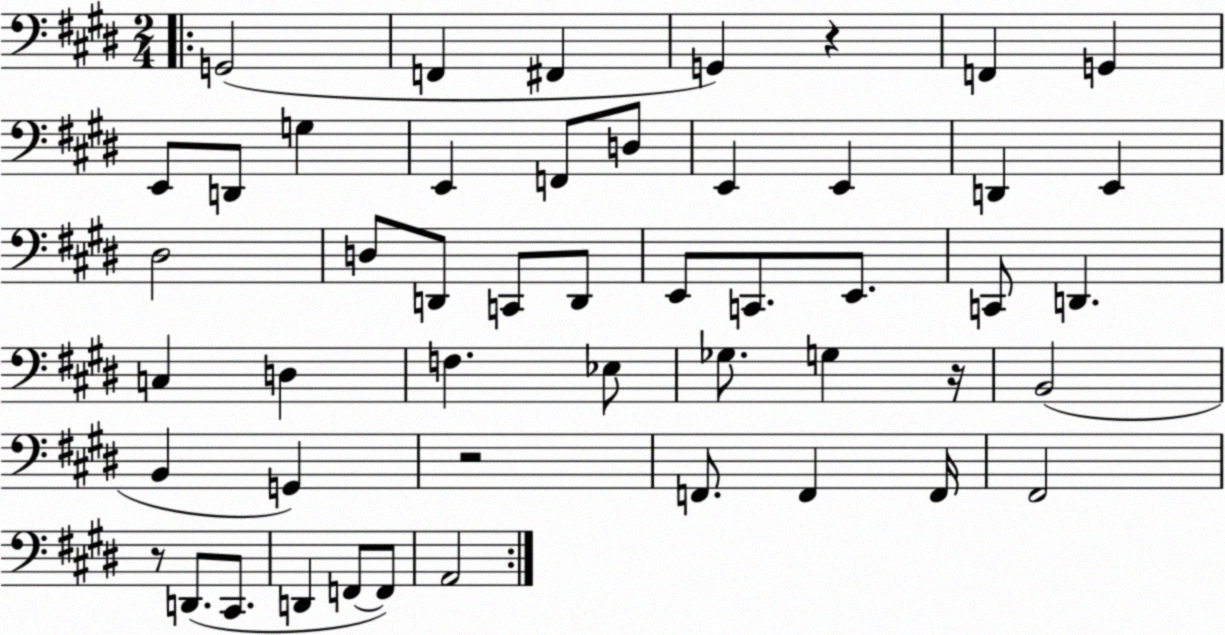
X:1
T:
M:2/4
L:1/8
K:E clef=bass
|: (=G,,4 | =F,,2 ^F,,2 | =G,,2) z2 | =F,,2 =G,,2 |
E,, =D,, =G,2 | E,,2 =F,, =D, | E,,2 E,,2 | =D,,2 E,,2 |
D,4 | =D, =D,, =C,, =D,, | E,, =C,,3/2 E,,3/2 | =C,, =D,,3 |
=C,2 =D,2 | =F,3 _E, | _G,3/2 =G,2 z/2 | (B,,4 |
B,,2 =G,,2) | z4 | =F,,3/2 =F,,2 =F,,/2 | F,,4 |
z (=D,,3/2 C,,3/2 | =D,,2 =F,,- =F,,) | A,,4 :|